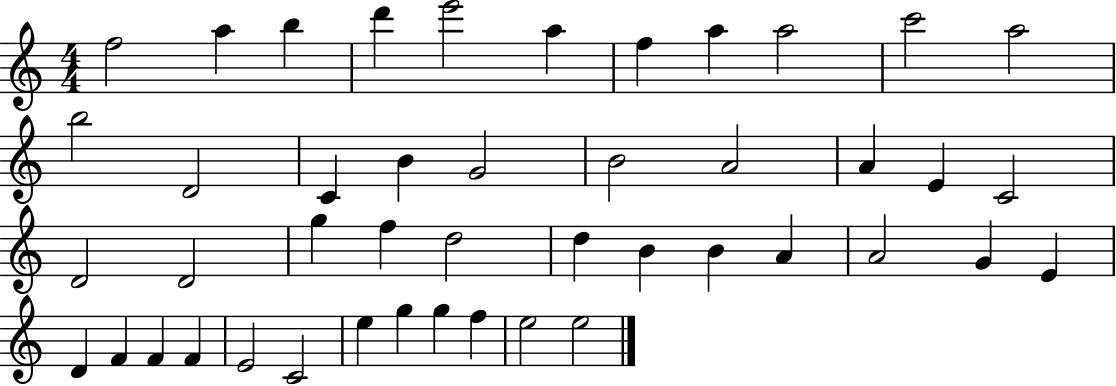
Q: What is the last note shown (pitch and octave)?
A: E5